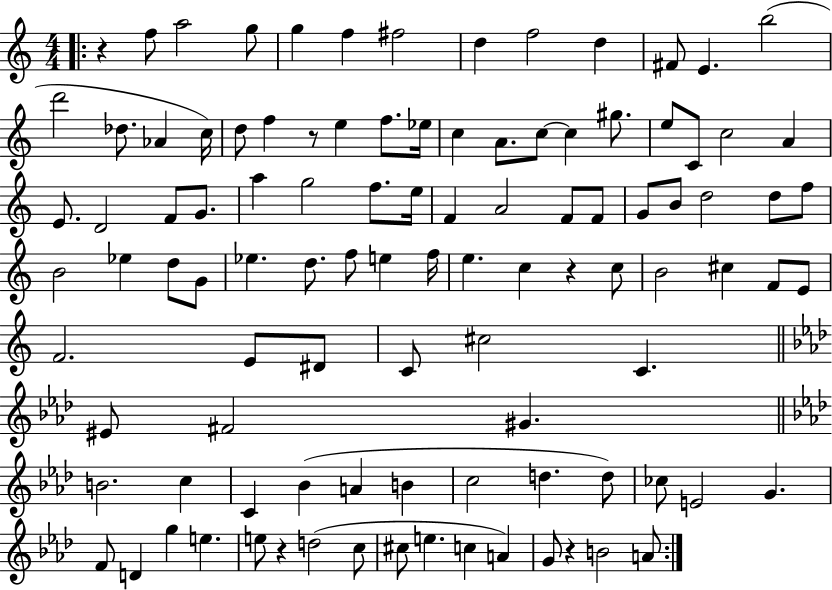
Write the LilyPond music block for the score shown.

{
  \clef treble
  \numericTimeSignature
  \time 4/4
  \key c \major
  \repeat volta 2 { \bar ".|:" r4 f''8 a''2 g''8 | g''4 f''4 fis''2 | d''4 f''2 d''4 | fis'8 e'4. b''2( | \break d'''2 des''8. aes'4 c''16) | d''8 f''4 r8 e''4 f''8. ees''16 | c''4 a'8. c''8~ c''4 gis''8. | e''8 c'8 c''2 a'4 | \break e'8. d'2 f'8 g'8. | a''4 g''2 f''8. e''16 | f'4 a'2 f'8 f'8 | g'8 b'8 d''2 d''8 f''8 | \break b'2 ees''4 d''8 g'8 | ees''4. d''8. f''8 e''4 f''16 | e''4. c''4 r4 c''8 | b'2 cis''4 f'8 e'8 | \break f'2. e'8 dis'8 | c'8 cis''2 c'4. | \bar "||" \break \key f \minor eis'8 fis'2 gis'4. | \bar "||" \break \key f \minor b'2. c''4 | c'4 bes'4( a'4 b'4 | c''2 d''4. d''8) | ces''8 e'2 g'4. | \break f'8 d'4 g''4 e''4. | e''8 r4 d''2( c''8 | cis''8 e''4. c''4 a'4) | g'8 r4 b'2 a'8 | \break }
}